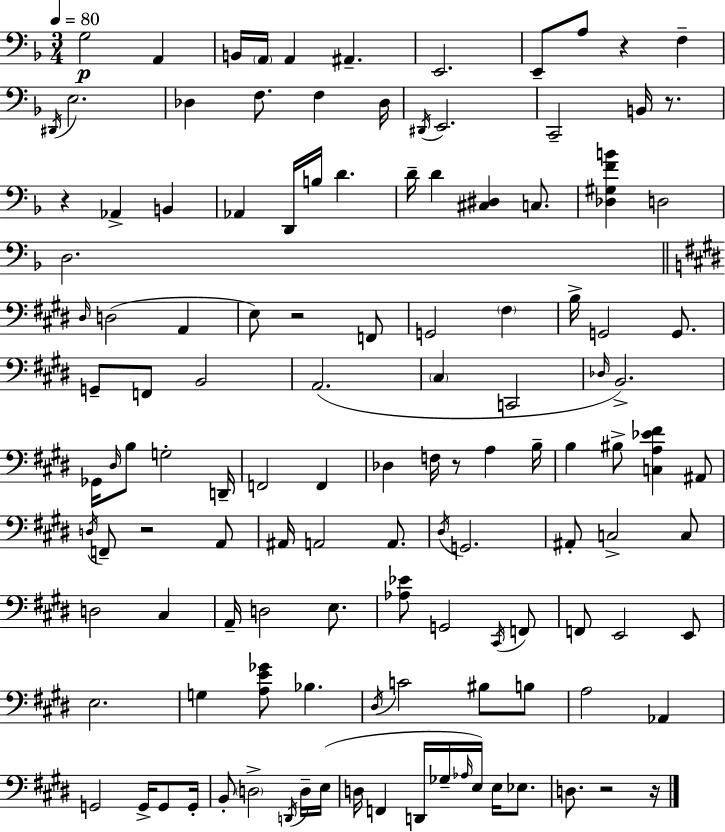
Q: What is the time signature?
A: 3/4